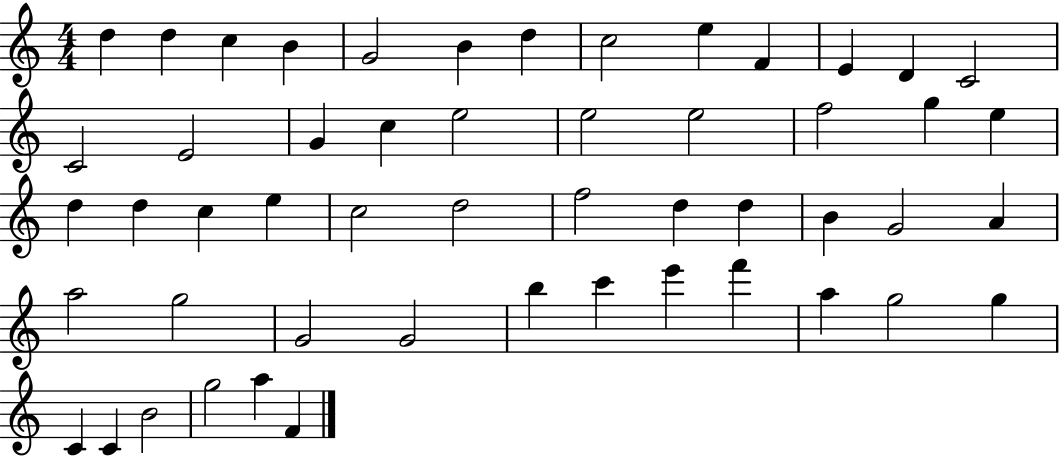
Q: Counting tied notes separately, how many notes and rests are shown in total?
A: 52